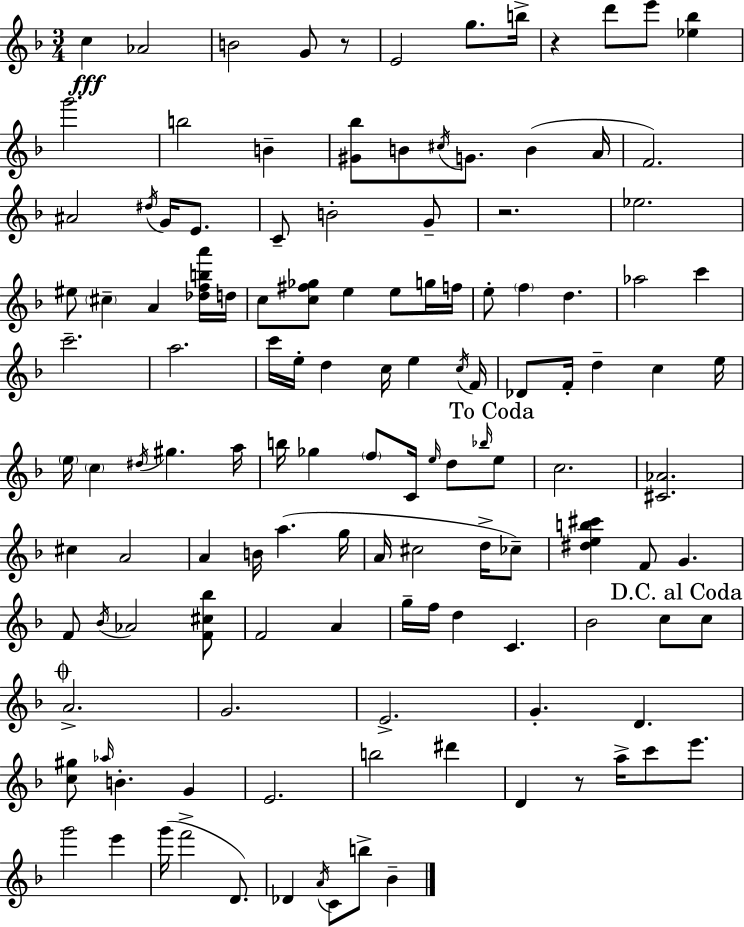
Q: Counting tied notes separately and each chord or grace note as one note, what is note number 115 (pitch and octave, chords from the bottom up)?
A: E6